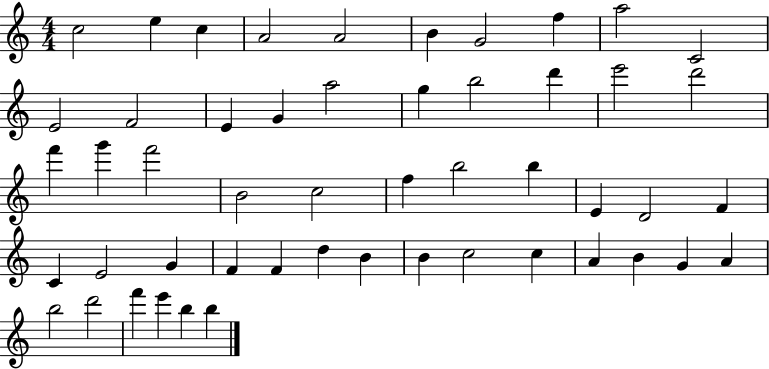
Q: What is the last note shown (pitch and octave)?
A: B5